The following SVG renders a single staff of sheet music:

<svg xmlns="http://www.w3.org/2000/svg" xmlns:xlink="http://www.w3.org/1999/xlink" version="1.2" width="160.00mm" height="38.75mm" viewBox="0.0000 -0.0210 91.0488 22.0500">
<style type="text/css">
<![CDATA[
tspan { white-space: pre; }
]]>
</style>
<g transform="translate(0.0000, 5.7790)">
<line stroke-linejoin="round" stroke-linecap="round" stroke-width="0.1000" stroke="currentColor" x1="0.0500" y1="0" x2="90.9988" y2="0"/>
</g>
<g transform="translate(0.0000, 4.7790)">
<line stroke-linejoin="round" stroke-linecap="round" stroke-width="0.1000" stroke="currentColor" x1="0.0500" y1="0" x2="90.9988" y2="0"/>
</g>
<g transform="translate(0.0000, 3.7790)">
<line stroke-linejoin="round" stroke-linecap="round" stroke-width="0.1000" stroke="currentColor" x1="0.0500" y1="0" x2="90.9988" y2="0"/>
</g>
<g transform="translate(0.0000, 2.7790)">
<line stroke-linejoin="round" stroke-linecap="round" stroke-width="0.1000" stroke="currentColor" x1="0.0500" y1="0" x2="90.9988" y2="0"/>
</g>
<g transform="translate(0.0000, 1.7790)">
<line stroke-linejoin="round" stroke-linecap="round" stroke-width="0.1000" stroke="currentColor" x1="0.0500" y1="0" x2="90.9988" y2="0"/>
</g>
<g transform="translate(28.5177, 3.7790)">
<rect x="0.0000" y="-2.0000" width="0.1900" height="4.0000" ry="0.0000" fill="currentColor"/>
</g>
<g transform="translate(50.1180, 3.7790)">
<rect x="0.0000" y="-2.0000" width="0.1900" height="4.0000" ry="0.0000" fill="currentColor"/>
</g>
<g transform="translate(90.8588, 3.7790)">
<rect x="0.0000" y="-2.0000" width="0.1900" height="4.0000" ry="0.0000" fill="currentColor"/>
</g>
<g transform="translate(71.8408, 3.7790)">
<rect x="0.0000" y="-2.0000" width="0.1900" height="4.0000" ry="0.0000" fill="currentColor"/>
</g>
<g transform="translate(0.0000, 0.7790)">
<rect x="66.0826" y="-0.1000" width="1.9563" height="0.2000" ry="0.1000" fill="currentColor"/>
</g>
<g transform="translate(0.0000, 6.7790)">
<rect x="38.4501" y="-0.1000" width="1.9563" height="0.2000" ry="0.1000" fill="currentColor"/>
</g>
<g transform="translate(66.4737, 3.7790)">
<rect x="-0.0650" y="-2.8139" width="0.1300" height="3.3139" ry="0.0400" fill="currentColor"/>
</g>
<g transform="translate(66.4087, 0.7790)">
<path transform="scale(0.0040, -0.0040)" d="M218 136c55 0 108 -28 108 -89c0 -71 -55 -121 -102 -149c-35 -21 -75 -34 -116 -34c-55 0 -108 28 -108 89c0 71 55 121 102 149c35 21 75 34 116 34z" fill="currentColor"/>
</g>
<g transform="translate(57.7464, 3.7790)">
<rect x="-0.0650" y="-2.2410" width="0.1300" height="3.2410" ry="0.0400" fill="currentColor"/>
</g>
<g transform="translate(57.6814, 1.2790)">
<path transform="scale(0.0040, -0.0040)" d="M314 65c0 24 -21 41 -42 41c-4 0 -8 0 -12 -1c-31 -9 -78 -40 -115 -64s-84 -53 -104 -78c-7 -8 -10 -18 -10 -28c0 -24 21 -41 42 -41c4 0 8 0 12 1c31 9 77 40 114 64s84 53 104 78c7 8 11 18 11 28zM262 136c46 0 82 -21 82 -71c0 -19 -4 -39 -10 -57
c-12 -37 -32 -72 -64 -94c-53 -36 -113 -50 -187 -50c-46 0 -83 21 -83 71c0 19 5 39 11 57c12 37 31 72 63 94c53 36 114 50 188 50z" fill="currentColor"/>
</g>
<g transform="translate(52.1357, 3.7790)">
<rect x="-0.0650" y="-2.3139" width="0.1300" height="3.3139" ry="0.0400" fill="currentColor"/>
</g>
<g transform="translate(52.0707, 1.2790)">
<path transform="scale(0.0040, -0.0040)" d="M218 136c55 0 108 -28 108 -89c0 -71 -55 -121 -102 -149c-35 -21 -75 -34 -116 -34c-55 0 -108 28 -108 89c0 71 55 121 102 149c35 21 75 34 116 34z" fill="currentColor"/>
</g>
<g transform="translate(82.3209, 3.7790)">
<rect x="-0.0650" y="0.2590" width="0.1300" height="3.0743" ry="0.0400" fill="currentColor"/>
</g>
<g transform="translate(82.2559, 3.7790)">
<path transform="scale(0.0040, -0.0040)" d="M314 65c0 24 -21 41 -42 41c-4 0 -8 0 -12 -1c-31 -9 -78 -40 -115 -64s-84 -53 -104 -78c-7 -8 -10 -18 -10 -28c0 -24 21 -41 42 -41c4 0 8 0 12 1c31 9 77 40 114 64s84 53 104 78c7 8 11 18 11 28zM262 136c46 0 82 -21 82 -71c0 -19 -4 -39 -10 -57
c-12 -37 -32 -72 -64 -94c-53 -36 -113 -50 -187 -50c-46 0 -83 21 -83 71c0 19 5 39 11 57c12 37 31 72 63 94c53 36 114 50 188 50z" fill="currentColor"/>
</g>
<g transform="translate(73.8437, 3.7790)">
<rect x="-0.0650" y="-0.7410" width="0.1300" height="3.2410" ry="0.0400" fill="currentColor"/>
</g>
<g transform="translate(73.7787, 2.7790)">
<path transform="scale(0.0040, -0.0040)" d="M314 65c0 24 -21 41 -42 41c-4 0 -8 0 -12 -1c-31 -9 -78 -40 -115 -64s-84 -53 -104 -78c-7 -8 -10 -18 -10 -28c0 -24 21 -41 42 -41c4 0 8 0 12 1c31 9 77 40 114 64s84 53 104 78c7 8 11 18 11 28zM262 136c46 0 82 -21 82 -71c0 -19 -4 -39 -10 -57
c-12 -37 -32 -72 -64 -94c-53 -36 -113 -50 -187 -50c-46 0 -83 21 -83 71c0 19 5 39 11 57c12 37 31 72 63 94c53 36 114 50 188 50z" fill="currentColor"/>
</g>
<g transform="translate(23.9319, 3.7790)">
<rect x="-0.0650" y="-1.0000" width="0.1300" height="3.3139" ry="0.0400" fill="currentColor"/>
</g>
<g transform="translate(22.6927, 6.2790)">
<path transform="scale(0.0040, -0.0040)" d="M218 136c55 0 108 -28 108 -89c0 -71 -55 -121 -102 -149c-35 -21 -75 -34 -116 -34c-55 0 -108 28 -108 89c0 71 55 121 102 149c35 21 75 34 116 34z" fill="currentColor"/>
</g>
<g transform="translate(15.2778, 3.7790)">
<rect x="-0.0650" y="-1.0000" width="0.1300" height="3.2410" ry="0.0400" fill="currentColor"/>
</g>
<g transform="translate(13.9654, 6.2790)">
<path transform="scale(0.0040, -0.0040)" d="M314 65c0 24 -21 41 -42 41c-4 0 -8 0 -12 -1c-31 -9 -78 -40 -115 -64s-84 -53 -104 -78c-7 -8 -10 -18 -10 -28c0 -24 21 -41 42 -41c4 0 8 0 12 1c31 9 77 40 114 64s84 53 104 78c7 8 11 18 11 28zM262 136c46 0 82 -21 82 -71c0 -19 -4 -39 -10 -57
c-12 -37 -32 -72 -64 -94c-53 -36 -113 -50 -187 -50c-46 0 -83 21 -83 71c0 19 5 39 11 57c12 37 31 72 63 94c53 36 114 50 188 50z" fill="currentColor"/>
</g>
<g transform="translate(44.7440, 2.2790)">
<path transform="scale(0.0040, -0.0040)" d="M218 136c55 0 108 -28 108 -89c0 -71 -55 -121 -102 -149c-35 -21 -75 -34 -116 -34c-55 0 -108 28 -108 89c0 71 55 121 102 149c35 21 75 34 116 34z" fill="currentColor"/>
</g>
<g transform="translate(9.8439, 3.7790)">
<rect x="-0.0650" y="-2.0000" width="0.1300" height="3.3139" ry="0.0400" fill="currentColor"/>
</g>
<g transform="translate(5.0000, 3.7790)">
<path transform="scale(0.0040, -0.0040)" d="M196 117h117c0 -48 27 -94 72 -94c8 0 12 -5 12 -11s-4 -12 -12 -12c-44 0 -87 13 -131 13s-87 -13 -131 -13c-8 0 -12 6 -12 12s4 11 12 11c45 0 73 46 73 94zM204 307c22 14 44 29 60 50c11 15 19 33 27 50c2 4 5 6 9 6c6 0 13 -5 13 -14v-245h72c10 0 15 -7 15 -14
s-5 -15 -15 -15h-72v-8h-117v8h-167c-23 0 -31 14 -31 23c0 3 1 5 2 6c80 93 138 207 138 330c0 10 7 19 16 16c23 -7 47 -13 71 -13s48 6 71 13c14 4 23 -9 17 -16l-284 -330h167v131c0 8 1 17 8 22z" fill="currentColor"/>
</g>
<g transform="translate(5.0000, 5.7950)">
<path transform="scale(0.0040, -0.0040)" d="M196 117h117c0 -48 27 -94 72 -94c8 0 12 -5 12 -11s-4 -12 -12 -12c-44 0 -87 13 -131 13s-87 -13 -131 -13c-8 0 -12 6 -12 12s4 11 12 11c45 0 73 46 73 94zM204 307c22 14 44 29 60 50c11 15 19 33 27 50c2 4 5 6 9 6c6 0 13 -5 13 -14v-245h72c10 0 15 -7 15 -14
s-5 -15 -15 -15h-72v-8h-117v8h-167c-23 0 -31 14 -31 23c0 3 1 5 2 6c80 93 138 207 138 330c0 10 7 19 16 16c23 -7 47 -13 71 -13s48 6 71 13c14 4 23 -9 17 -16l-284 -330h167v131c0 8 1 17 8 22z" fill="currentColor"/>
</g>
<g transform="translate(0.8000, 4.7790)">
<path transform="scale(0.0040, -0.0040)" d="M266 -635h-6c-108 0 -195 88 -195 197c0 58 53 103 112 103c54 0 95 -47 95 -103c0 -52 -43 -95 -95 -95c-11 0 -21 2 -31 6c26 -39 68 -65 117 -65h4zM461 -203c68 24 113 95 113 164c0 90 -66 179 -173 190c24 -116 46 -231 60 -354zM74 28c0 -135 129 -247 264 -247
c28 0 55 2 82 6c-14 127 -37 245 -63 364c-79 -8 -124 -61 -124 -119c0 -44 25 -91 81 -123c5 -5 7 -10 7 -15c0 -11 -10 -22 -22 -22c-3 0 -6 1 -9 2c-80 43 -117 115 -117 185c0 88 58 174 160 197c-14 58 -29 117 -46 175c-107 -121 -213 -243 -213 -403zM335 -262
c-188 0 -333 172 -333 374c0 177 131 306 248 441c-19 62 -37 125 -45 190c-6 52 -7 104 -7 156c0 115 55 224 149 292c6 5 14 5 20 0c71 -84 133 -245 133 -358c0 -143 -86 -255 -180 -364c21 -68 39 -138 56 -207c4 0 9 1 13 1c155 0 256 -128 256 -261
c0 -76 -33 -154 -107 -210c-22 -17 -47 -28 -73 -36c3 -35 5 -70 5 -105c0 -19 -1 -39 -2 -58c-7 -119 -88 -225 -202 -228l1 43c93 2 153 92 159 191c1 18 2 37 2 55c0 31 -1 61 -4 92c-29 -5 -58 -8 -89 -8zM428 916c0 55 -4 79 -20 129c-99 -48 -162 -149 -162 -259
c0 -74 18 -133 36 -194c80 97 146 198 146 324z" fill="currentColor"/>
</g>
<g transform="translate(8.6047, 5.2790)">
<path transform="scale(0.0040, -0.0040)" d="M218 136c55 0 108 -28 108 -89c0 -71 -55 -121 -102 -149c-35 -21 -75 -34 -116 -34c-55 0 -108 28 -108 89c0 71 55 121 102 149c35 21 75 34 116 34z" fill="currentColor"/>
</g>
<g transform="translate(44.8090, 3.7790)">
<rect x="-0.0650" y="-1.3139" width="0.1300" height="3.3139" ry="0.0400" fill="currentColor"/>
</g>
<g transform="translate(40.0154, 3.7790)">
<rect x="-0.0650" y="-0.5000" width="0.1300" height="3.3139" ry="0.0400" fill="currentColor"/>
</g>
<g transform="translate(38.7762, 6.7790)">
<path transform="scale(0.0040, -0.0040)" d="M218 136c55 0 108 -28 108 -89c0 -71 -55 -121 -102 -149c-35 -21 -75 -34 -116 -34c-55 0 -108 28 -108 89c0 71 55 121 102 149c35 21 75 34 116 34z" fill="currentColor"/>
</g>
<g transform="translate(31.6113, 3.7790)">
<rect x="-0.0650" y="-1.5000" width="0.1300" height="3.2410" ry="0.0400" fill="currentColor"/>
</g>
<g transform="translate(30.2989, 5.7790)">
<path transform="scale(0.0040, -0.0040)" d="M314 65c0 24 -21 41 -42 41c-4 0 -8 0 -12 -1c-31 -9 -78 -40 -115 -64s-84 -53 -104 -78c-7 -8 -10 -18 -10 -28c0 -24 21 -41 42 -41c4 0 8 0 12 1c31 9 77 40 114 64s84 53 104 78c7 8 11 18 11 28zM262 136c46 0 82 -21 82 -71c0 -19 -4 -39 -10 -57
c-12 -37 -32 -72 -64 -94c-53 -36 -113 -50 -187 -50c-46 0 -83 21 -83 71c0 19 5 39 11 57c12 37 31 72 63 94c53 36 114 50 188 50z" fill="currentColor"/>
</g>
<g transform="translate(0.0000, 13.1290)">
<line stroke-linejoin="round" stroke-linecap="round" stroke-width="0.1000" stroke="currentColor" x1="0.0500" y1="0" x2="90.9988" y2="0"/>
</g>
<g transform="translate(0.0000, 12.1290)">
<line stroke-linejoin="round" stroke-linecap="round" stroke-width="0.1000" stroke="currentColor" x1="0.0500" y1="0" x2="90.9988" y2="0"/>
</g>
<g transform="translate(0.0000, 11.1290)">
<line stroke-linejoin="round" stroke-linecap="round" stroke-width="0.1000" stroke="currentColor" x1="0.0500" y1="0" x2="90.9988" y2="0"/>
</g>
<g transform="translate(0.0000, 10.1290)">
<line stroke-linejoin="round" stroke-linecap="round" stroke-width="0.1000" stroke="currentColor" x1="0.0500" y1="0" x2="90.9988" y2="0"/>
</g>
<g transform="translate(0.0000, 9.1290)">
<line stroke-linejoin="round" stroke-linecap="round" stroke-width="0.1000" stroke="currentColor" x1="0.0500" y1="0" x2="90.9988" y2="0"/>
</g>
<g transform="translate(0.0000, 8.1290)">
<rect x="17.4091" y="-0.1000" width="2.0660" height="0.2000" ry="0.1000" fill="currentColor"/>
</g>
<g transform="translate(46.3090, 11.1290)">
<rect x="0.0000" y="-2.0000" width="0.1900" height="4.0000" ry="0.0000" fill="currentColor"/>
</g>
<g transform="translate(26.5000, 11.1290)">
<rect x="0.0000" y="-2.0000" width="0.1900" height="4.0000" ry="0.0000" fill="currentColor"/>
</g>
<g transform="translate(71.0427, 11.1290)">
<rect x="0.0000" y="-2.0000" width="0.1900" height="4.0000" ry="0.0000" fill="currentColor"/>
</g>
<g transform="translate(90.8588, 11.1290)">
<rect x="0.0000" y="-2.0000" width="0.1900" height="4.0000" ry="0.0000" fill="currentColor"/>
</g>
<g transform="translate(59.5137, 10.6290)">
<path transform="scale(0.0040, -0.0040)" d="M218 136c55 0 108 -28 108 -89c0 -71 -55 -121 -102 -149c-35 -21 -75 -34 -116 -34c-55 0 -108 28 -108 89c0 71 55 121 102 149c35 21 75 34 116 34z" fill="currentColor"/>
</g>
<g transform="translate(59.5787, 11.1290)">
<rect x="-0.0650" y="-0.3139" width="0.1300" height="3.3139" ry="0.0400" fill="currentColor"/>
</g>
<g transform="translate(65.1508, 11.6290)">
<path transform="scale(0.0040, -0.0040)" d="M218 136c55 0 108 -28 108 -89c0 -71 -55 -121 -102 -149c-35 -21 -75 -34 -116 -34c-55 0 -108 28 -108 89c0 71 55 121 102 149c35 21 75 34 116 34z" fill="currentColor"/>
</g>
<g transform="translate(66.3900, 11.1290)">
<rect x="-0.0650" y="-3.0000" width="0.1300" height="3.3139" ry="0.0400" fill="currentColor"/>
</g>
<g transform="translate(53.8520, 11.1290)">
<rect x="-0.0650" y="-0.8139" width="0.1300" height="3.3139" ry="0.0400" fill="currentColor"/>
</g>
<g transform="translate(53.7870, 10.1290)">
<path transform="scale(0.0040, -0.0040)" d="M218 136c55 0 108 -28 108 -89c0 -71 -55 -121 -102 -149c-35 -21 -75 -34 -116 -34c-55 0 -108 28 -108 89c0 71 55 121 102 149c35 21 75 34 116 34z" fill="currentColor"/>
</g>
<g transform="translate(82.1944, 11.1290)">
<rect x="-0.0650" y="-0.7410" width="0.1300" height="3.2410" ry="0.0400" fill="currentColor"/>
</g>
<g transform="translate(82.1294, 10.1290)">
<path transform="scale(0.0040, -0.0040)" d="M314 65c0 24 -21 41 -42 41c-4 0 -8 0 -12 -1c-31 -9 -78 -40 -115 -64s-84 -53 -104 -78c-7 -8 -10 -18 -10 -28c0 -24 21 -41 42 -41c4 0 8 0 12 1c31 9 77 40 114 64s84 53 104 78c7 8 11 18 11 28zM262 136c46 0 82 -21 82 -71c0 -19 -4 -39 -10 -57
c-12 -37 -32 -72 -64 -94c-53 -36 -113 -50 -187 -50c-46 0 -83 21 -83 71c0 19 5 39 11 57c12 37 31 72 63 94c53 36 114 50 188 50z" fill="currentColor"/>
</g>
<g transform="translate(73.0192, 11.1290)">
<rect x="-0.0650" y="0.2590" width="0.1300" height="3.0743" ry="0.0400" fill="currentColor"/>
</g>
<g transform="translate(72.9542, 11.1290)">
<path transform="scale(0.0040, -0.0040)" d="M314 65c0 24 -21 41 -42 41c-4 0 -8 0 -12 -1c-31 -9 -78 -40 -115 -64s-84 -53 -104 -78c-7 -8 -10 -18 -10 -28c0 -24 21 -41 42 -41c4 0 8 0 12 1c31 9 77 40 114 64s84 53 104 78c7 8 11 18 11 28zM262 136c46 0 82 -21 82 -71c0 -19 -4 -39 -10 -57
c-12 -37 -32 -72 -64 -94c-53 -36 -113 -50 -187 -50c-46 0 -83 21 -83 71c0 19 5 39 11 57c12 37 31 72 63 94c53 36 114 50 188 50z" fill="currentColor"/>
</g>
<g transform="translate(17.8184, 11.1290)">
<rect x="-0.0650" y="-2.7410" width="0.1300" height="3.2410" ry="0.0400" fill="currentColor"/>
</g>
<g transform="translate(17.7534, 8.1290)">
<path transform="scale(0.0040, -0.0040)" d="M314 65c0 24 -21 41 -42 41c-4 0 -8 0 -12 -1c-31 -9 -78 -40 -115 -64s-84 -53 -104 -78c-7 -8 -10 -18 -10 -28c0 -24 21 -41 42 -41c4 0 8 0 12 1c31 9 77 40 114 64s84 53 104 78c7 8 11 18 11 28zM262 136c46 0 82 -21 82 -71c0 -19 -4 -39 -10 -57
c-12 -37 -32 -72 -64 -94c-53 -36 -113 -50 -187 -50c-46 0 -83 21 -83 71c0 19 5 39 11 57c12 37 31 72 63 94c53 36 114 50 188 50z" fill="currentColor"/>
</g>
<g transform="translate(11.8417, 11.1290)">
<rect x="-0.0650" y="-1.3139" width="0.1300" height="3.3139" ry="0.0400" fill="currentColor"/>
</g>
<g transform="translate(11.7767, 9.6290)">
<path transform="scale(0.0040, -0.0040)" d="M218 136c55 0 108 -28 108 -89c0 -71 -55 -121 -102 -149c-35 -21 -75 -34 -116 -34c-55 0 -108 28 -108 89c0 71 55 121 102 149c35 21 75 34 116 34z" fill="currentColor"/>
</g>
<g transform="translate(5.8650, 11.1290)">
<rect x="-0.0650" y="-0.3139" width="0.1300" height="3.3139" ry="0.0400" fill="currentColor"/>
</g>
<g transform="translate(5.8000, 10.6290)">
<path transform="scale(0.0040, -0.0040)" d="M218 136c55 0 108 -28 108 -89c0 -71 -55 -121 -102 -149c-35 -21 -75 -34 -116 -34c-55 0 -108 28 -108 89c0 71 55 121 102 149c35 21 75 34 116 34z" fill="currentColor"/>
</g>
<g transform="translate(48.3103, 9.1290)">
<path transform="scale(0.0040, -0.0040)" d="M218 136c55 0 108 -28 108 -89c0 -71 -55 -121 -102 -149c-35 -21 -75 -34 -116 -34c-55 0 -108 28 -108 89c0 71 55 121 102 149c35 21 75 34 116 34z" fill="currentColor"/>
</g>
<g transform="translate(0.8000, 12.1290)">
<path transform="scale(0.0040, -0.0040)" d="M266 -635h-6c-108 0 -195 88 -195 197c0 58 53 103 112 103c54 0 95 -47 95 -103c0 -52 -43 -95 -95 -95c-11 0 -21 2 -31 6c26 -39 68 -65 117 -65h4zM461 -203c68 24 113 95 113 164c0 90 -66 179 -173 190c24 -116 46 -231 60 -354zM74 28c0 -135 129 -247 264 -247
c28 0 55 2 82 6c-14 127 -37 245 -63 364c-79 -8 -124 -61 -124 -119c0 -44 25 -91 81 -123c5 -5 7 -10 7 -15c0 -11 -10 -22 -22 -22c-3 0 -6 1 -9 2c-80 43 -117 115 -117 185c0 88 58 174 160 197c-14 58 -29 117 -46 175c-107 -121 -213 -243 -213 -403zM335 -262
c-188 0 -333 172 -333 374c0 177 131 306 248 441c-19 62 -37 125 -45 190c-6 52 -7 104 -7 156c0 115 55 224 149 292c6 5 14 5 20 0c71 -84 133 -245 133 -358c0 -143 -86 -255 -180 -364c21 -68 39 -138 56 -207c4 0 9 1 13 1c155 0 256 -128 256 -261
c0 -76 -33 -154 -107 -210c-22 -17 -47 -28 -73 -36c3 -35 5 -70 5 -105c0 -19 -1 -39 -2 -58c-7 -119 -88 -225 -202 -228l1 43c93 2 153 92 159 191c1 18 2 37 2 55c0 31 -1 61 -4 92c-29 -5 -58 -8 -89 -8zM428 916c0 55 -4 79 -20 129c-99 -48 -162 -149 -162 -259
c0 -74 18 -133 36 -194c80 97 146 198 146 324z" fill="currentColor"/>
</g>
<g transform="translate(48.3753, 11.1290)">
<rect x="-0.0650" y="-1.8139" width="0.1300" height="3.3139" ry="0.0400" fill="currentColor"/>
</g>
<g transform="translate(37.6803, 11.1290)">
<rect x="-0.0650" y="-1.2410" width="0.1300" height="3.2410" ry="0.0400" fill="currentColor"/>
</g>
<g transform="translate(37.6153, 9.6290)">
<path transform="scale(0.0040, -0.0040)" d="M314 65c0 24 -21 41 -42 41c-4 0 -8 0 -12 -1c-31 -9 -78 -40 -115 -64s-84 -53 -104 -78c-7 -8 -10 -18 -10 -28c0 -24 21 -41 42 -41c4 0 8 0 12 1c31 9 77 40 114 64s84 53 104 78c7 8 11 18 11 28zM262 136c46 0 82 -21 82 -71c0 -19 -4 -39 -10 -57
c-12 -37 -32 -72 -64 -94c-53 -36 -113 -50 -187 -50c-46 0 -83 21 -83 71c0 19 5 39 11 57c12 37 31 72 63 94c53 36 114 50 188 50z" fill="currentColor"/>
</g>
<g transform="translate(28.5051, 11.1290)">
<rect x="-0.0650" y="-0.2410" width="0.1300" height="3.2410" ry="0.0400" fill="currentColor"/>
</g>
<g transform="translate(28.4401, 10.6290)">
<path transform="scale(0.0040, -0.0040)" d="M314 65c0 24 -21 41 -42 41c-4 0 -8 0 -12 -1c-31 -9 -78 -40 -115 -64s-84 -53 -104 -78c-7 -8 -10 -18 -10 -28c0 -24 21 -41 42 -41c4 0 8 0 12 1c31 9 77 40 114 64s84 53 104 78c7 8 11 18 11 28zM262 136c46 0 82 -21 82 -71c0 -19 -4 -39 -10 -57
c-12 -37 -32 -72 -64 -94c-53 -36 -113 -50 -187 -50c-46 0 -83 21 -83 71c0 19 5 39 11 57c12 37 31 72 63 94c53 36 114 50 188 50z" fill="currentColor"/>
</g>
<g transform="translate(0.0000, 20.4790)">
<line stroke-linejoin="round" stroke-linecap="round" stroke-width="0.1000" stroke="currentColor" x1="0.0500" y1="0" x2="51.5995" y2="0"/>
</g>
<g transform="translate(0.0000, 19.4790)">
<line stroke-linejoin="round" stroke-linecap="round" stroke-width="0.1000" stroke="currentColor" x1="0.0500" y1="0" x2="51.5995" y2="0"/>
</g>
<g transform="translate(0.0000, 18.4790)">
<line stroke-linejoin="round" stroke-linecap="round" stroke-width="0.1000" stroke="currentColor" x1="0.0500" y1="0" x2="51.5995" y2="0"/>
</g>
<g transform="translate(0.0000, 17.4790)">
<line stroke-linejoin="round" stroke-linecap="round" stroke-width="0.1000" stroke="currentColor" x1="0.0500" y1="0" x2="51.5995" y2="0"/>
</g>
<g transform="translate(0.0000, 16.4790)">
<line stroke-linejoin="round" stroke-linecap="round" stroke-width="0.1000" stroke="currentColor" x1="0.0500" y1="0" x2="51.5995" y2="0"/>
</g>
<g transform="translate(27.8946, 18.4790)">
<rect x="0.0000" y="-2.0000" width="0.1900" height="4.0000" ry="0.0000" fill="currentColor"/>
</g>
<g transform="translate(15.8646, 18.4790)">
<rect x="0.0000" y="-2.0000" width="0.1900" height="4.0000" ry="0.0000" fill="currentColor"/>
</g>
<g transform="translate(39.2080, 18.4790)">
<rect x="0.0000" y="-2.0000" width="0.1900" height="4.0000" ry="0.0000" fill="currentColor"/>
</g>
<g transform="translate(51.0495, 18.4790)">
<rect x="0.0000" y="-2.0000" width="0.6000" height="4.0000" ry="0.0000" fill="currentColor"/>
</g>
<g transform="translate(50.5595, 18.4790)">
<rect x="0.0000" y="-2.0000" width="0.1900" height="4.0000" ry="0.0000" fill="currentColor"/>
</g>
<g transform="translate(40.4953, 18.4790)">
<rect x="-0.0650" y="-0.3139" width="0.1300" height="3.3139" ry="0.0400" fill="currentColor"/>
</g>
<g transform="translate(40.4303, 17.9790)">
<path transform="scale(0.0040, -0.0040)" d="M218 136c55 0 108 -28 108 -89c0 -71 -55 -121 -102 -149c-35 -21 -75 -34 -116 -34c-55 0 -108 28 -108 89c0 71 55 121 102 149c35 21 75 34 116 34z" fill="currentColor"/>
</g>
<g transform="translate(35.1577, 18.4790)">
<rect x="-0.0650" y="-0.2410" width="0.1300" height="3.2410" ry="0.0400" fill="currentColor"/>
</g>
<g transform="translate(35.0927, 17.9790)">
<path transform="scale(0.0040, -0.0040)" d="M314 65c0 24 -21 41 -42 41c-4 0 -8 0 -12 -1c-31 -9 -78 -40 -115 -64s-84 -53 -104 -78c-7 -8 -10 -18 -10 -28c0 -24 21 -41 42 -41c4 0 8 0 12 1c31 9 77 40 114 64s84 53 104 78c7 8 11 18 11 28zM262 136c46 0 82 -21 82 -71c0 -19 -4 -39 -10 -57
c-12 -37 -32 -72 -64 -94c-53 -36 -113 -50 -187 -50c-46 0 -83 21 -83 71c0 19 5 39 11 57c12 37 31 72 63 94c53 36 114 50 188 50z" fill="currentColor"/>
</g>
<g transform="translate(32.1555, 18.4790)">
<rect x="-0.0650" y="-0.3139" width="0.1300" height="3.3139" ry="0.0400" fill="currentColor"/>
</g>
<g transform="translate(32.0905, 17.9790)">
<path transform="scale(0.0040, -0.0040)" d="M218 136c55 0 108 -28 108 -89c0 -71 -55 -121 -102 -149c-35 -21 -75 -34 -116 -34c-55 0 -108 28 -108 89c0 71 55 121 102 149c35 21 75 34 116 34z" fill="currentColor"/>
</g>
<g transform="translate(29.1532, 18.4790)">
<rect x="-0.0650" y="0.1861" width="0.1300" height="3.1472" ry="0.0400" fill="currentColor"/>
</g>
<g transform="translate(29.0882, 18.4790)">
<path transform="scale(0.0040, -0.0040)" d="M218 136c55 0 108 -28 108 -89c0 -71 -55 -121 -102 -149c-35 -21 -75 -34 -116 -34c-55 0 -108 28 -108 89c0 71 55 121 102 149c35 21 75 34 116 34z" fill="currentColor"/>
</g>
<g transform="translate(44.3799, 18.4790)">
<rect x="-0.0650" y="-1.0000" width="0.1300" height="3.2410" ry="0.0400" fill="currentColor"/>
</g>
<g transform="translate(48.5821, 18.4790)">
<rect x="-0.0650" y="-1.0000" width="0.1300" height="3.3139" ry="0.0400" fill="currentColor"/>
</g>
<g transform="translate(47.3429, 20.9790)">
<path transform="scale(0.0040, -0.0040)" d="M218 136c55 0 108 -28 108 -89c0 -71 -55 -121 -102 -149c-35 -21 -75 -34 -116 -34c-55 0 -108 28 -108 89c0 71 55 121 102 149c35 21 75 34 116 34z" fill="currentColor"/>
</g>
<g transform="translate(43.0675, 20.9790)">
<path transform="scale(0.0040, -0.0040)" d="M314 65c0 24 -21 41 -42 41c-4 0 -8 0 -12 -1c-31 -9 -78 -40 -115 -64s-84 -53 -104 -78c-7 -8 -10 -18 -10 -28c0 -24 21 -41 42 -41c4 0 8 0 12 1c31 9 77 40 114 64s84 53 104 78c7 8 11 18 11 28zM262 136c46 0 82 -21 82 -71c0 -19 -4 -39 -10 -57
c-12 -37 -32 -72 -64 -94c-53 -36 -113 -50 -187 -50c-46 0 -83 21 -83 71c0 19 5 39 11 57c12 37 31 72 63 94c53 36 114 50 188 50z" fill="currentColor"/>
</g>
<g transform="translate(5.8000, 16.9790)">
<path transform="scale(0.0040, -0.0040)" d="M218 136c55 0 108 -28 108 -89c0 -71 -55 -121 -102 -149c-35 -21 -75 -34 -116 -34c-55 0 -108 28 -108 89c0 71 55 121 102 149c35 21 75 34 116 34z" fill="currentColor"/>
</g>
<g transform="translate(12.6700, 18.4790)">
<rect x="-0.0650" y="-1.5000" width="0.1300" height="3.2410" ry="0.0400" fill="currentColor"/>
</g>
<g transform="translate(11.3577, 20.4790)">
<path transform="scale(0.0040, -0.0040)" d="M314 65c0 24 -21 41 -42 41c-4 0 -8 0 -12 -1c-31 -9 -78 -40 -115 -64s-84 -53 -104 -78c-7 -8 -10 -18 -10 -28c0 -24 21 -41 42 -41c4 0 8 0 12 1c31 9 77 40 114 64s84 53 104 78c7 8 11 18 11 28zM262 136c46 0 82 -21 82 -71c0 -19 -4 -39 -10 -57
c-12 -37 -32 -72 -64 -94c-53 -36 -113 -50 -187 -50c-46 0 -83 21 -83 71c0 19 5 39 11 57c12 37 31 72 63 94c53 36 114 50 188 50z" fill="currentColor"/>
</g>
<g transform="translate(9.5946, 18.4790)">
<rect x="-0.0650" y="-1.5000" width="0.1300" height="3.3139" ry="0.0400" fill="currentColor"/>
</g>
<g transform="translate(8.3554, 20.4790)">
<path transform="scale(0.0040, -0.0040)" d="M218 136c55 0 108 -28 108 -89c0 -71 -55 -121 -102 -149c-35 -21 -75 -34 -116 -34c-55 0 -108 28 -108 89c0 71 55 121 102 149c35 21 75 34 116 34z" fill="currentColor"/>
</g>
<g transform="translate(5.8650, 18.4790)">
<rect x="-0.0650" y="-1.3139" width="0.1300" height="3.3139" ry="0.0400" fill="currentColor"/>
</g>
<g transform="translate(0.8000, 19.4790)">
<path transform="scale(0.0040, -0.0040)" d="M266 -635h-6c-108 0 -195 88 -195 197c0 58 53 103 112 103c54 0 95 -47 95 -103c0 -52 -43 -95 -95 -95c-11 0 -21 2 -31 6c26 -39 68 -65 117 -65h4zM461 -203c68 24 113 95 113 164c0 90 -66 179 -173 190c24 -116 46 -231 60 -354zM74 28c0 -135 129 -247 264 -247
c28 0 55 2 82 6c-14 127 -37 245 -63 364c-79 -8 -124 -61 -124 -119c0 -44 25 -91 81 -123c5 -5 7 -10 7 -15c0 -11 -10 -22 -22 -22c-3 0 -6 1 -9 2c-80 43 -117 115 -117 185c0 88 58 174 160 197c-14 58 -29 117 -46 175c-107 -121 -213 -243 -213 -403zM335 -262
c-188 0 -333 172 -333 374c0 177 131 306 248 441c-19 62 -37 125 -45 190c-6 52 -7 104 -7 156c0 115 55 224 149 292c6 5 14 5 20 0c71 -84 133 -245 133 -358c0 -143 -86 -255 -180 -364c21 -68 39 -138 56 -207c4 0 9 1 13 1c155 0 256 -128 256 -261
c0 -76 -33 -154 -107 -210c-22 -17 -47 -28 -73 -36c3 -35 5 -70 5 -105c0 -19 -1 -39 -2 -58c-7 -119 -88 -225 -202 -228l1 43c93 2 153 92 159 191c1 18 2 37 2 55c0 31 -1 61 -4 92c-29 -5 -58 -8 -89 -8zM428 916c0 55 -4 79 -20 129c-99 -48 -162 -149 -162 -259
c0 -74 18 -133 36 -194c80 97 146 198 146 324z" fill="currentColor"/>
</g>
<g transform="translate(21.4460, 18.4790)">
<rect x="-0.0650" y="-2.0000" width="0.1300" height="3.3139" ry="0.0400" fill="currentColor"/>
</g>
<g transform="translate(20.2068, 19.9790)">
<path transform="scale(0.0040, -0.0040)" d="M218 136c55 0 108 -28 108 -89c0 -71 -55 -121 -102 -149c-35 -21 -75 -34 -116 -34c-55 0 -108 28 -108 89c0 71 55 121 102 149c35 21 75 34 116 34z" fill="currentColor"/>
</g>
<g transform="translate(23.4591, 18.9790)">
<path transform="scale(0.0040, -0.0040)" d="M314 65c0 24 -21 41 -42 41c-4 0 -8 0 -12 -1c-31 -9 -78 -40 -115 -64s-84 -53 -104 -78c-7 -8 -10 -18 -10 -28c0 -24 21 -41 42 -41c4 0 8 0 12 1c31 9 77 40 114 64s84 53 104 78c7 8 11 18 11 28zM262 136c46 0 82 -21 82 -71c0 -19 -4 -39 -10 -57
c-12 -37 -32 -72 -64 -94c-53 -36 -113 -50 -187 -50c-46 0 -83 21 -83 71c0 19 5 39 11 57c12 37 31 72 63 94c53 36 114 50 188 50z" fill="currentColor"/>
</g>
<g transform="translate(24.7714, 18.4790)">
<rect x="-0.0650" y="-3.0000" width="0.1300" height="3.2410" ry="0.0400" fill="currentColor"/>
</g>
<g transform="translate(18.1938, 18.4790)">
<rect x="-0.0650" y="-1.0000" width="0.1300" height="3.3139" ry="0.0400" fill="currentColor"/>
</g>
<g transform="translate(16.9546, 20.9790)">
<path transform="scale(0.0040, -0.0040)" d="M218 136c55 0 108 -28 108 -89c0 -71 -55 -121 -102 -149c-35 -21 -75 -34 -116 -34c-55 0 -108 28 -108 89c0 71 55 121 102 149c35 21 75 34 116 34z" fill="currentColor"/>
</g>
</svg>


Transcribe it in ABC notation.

X:1
T:
M:4/4
L:1/8
K:C
F2 D4 D2 | E4 C2 e2 | g2 g4 a2 | d4 B4 |
c2 e2 a4 | c4 e4 | f2 d2 c2 A2 | B4 d4 |
e2 E2 E4 | D2 F2 A4 | B2 c2 c4 | c2 D4 D2 |]